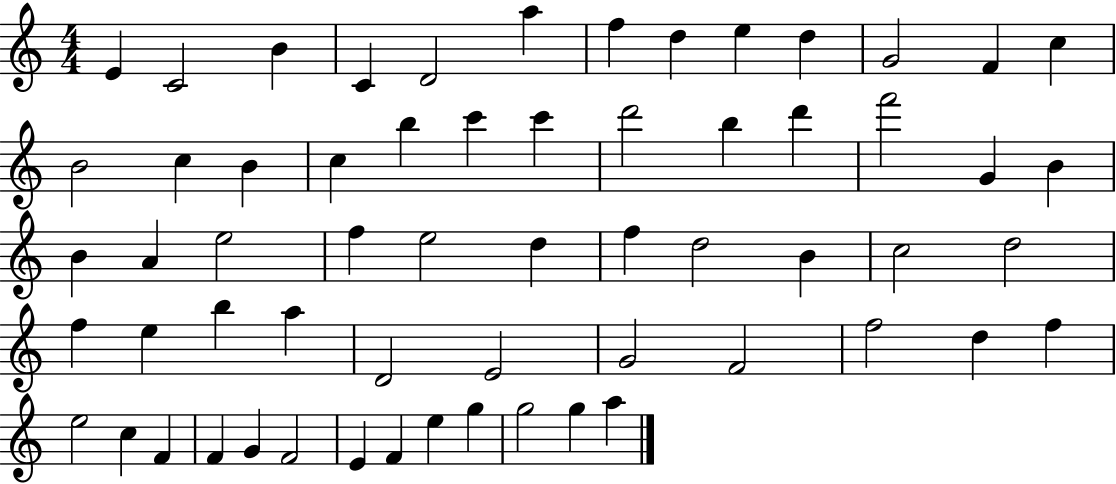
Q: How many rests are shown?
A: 0